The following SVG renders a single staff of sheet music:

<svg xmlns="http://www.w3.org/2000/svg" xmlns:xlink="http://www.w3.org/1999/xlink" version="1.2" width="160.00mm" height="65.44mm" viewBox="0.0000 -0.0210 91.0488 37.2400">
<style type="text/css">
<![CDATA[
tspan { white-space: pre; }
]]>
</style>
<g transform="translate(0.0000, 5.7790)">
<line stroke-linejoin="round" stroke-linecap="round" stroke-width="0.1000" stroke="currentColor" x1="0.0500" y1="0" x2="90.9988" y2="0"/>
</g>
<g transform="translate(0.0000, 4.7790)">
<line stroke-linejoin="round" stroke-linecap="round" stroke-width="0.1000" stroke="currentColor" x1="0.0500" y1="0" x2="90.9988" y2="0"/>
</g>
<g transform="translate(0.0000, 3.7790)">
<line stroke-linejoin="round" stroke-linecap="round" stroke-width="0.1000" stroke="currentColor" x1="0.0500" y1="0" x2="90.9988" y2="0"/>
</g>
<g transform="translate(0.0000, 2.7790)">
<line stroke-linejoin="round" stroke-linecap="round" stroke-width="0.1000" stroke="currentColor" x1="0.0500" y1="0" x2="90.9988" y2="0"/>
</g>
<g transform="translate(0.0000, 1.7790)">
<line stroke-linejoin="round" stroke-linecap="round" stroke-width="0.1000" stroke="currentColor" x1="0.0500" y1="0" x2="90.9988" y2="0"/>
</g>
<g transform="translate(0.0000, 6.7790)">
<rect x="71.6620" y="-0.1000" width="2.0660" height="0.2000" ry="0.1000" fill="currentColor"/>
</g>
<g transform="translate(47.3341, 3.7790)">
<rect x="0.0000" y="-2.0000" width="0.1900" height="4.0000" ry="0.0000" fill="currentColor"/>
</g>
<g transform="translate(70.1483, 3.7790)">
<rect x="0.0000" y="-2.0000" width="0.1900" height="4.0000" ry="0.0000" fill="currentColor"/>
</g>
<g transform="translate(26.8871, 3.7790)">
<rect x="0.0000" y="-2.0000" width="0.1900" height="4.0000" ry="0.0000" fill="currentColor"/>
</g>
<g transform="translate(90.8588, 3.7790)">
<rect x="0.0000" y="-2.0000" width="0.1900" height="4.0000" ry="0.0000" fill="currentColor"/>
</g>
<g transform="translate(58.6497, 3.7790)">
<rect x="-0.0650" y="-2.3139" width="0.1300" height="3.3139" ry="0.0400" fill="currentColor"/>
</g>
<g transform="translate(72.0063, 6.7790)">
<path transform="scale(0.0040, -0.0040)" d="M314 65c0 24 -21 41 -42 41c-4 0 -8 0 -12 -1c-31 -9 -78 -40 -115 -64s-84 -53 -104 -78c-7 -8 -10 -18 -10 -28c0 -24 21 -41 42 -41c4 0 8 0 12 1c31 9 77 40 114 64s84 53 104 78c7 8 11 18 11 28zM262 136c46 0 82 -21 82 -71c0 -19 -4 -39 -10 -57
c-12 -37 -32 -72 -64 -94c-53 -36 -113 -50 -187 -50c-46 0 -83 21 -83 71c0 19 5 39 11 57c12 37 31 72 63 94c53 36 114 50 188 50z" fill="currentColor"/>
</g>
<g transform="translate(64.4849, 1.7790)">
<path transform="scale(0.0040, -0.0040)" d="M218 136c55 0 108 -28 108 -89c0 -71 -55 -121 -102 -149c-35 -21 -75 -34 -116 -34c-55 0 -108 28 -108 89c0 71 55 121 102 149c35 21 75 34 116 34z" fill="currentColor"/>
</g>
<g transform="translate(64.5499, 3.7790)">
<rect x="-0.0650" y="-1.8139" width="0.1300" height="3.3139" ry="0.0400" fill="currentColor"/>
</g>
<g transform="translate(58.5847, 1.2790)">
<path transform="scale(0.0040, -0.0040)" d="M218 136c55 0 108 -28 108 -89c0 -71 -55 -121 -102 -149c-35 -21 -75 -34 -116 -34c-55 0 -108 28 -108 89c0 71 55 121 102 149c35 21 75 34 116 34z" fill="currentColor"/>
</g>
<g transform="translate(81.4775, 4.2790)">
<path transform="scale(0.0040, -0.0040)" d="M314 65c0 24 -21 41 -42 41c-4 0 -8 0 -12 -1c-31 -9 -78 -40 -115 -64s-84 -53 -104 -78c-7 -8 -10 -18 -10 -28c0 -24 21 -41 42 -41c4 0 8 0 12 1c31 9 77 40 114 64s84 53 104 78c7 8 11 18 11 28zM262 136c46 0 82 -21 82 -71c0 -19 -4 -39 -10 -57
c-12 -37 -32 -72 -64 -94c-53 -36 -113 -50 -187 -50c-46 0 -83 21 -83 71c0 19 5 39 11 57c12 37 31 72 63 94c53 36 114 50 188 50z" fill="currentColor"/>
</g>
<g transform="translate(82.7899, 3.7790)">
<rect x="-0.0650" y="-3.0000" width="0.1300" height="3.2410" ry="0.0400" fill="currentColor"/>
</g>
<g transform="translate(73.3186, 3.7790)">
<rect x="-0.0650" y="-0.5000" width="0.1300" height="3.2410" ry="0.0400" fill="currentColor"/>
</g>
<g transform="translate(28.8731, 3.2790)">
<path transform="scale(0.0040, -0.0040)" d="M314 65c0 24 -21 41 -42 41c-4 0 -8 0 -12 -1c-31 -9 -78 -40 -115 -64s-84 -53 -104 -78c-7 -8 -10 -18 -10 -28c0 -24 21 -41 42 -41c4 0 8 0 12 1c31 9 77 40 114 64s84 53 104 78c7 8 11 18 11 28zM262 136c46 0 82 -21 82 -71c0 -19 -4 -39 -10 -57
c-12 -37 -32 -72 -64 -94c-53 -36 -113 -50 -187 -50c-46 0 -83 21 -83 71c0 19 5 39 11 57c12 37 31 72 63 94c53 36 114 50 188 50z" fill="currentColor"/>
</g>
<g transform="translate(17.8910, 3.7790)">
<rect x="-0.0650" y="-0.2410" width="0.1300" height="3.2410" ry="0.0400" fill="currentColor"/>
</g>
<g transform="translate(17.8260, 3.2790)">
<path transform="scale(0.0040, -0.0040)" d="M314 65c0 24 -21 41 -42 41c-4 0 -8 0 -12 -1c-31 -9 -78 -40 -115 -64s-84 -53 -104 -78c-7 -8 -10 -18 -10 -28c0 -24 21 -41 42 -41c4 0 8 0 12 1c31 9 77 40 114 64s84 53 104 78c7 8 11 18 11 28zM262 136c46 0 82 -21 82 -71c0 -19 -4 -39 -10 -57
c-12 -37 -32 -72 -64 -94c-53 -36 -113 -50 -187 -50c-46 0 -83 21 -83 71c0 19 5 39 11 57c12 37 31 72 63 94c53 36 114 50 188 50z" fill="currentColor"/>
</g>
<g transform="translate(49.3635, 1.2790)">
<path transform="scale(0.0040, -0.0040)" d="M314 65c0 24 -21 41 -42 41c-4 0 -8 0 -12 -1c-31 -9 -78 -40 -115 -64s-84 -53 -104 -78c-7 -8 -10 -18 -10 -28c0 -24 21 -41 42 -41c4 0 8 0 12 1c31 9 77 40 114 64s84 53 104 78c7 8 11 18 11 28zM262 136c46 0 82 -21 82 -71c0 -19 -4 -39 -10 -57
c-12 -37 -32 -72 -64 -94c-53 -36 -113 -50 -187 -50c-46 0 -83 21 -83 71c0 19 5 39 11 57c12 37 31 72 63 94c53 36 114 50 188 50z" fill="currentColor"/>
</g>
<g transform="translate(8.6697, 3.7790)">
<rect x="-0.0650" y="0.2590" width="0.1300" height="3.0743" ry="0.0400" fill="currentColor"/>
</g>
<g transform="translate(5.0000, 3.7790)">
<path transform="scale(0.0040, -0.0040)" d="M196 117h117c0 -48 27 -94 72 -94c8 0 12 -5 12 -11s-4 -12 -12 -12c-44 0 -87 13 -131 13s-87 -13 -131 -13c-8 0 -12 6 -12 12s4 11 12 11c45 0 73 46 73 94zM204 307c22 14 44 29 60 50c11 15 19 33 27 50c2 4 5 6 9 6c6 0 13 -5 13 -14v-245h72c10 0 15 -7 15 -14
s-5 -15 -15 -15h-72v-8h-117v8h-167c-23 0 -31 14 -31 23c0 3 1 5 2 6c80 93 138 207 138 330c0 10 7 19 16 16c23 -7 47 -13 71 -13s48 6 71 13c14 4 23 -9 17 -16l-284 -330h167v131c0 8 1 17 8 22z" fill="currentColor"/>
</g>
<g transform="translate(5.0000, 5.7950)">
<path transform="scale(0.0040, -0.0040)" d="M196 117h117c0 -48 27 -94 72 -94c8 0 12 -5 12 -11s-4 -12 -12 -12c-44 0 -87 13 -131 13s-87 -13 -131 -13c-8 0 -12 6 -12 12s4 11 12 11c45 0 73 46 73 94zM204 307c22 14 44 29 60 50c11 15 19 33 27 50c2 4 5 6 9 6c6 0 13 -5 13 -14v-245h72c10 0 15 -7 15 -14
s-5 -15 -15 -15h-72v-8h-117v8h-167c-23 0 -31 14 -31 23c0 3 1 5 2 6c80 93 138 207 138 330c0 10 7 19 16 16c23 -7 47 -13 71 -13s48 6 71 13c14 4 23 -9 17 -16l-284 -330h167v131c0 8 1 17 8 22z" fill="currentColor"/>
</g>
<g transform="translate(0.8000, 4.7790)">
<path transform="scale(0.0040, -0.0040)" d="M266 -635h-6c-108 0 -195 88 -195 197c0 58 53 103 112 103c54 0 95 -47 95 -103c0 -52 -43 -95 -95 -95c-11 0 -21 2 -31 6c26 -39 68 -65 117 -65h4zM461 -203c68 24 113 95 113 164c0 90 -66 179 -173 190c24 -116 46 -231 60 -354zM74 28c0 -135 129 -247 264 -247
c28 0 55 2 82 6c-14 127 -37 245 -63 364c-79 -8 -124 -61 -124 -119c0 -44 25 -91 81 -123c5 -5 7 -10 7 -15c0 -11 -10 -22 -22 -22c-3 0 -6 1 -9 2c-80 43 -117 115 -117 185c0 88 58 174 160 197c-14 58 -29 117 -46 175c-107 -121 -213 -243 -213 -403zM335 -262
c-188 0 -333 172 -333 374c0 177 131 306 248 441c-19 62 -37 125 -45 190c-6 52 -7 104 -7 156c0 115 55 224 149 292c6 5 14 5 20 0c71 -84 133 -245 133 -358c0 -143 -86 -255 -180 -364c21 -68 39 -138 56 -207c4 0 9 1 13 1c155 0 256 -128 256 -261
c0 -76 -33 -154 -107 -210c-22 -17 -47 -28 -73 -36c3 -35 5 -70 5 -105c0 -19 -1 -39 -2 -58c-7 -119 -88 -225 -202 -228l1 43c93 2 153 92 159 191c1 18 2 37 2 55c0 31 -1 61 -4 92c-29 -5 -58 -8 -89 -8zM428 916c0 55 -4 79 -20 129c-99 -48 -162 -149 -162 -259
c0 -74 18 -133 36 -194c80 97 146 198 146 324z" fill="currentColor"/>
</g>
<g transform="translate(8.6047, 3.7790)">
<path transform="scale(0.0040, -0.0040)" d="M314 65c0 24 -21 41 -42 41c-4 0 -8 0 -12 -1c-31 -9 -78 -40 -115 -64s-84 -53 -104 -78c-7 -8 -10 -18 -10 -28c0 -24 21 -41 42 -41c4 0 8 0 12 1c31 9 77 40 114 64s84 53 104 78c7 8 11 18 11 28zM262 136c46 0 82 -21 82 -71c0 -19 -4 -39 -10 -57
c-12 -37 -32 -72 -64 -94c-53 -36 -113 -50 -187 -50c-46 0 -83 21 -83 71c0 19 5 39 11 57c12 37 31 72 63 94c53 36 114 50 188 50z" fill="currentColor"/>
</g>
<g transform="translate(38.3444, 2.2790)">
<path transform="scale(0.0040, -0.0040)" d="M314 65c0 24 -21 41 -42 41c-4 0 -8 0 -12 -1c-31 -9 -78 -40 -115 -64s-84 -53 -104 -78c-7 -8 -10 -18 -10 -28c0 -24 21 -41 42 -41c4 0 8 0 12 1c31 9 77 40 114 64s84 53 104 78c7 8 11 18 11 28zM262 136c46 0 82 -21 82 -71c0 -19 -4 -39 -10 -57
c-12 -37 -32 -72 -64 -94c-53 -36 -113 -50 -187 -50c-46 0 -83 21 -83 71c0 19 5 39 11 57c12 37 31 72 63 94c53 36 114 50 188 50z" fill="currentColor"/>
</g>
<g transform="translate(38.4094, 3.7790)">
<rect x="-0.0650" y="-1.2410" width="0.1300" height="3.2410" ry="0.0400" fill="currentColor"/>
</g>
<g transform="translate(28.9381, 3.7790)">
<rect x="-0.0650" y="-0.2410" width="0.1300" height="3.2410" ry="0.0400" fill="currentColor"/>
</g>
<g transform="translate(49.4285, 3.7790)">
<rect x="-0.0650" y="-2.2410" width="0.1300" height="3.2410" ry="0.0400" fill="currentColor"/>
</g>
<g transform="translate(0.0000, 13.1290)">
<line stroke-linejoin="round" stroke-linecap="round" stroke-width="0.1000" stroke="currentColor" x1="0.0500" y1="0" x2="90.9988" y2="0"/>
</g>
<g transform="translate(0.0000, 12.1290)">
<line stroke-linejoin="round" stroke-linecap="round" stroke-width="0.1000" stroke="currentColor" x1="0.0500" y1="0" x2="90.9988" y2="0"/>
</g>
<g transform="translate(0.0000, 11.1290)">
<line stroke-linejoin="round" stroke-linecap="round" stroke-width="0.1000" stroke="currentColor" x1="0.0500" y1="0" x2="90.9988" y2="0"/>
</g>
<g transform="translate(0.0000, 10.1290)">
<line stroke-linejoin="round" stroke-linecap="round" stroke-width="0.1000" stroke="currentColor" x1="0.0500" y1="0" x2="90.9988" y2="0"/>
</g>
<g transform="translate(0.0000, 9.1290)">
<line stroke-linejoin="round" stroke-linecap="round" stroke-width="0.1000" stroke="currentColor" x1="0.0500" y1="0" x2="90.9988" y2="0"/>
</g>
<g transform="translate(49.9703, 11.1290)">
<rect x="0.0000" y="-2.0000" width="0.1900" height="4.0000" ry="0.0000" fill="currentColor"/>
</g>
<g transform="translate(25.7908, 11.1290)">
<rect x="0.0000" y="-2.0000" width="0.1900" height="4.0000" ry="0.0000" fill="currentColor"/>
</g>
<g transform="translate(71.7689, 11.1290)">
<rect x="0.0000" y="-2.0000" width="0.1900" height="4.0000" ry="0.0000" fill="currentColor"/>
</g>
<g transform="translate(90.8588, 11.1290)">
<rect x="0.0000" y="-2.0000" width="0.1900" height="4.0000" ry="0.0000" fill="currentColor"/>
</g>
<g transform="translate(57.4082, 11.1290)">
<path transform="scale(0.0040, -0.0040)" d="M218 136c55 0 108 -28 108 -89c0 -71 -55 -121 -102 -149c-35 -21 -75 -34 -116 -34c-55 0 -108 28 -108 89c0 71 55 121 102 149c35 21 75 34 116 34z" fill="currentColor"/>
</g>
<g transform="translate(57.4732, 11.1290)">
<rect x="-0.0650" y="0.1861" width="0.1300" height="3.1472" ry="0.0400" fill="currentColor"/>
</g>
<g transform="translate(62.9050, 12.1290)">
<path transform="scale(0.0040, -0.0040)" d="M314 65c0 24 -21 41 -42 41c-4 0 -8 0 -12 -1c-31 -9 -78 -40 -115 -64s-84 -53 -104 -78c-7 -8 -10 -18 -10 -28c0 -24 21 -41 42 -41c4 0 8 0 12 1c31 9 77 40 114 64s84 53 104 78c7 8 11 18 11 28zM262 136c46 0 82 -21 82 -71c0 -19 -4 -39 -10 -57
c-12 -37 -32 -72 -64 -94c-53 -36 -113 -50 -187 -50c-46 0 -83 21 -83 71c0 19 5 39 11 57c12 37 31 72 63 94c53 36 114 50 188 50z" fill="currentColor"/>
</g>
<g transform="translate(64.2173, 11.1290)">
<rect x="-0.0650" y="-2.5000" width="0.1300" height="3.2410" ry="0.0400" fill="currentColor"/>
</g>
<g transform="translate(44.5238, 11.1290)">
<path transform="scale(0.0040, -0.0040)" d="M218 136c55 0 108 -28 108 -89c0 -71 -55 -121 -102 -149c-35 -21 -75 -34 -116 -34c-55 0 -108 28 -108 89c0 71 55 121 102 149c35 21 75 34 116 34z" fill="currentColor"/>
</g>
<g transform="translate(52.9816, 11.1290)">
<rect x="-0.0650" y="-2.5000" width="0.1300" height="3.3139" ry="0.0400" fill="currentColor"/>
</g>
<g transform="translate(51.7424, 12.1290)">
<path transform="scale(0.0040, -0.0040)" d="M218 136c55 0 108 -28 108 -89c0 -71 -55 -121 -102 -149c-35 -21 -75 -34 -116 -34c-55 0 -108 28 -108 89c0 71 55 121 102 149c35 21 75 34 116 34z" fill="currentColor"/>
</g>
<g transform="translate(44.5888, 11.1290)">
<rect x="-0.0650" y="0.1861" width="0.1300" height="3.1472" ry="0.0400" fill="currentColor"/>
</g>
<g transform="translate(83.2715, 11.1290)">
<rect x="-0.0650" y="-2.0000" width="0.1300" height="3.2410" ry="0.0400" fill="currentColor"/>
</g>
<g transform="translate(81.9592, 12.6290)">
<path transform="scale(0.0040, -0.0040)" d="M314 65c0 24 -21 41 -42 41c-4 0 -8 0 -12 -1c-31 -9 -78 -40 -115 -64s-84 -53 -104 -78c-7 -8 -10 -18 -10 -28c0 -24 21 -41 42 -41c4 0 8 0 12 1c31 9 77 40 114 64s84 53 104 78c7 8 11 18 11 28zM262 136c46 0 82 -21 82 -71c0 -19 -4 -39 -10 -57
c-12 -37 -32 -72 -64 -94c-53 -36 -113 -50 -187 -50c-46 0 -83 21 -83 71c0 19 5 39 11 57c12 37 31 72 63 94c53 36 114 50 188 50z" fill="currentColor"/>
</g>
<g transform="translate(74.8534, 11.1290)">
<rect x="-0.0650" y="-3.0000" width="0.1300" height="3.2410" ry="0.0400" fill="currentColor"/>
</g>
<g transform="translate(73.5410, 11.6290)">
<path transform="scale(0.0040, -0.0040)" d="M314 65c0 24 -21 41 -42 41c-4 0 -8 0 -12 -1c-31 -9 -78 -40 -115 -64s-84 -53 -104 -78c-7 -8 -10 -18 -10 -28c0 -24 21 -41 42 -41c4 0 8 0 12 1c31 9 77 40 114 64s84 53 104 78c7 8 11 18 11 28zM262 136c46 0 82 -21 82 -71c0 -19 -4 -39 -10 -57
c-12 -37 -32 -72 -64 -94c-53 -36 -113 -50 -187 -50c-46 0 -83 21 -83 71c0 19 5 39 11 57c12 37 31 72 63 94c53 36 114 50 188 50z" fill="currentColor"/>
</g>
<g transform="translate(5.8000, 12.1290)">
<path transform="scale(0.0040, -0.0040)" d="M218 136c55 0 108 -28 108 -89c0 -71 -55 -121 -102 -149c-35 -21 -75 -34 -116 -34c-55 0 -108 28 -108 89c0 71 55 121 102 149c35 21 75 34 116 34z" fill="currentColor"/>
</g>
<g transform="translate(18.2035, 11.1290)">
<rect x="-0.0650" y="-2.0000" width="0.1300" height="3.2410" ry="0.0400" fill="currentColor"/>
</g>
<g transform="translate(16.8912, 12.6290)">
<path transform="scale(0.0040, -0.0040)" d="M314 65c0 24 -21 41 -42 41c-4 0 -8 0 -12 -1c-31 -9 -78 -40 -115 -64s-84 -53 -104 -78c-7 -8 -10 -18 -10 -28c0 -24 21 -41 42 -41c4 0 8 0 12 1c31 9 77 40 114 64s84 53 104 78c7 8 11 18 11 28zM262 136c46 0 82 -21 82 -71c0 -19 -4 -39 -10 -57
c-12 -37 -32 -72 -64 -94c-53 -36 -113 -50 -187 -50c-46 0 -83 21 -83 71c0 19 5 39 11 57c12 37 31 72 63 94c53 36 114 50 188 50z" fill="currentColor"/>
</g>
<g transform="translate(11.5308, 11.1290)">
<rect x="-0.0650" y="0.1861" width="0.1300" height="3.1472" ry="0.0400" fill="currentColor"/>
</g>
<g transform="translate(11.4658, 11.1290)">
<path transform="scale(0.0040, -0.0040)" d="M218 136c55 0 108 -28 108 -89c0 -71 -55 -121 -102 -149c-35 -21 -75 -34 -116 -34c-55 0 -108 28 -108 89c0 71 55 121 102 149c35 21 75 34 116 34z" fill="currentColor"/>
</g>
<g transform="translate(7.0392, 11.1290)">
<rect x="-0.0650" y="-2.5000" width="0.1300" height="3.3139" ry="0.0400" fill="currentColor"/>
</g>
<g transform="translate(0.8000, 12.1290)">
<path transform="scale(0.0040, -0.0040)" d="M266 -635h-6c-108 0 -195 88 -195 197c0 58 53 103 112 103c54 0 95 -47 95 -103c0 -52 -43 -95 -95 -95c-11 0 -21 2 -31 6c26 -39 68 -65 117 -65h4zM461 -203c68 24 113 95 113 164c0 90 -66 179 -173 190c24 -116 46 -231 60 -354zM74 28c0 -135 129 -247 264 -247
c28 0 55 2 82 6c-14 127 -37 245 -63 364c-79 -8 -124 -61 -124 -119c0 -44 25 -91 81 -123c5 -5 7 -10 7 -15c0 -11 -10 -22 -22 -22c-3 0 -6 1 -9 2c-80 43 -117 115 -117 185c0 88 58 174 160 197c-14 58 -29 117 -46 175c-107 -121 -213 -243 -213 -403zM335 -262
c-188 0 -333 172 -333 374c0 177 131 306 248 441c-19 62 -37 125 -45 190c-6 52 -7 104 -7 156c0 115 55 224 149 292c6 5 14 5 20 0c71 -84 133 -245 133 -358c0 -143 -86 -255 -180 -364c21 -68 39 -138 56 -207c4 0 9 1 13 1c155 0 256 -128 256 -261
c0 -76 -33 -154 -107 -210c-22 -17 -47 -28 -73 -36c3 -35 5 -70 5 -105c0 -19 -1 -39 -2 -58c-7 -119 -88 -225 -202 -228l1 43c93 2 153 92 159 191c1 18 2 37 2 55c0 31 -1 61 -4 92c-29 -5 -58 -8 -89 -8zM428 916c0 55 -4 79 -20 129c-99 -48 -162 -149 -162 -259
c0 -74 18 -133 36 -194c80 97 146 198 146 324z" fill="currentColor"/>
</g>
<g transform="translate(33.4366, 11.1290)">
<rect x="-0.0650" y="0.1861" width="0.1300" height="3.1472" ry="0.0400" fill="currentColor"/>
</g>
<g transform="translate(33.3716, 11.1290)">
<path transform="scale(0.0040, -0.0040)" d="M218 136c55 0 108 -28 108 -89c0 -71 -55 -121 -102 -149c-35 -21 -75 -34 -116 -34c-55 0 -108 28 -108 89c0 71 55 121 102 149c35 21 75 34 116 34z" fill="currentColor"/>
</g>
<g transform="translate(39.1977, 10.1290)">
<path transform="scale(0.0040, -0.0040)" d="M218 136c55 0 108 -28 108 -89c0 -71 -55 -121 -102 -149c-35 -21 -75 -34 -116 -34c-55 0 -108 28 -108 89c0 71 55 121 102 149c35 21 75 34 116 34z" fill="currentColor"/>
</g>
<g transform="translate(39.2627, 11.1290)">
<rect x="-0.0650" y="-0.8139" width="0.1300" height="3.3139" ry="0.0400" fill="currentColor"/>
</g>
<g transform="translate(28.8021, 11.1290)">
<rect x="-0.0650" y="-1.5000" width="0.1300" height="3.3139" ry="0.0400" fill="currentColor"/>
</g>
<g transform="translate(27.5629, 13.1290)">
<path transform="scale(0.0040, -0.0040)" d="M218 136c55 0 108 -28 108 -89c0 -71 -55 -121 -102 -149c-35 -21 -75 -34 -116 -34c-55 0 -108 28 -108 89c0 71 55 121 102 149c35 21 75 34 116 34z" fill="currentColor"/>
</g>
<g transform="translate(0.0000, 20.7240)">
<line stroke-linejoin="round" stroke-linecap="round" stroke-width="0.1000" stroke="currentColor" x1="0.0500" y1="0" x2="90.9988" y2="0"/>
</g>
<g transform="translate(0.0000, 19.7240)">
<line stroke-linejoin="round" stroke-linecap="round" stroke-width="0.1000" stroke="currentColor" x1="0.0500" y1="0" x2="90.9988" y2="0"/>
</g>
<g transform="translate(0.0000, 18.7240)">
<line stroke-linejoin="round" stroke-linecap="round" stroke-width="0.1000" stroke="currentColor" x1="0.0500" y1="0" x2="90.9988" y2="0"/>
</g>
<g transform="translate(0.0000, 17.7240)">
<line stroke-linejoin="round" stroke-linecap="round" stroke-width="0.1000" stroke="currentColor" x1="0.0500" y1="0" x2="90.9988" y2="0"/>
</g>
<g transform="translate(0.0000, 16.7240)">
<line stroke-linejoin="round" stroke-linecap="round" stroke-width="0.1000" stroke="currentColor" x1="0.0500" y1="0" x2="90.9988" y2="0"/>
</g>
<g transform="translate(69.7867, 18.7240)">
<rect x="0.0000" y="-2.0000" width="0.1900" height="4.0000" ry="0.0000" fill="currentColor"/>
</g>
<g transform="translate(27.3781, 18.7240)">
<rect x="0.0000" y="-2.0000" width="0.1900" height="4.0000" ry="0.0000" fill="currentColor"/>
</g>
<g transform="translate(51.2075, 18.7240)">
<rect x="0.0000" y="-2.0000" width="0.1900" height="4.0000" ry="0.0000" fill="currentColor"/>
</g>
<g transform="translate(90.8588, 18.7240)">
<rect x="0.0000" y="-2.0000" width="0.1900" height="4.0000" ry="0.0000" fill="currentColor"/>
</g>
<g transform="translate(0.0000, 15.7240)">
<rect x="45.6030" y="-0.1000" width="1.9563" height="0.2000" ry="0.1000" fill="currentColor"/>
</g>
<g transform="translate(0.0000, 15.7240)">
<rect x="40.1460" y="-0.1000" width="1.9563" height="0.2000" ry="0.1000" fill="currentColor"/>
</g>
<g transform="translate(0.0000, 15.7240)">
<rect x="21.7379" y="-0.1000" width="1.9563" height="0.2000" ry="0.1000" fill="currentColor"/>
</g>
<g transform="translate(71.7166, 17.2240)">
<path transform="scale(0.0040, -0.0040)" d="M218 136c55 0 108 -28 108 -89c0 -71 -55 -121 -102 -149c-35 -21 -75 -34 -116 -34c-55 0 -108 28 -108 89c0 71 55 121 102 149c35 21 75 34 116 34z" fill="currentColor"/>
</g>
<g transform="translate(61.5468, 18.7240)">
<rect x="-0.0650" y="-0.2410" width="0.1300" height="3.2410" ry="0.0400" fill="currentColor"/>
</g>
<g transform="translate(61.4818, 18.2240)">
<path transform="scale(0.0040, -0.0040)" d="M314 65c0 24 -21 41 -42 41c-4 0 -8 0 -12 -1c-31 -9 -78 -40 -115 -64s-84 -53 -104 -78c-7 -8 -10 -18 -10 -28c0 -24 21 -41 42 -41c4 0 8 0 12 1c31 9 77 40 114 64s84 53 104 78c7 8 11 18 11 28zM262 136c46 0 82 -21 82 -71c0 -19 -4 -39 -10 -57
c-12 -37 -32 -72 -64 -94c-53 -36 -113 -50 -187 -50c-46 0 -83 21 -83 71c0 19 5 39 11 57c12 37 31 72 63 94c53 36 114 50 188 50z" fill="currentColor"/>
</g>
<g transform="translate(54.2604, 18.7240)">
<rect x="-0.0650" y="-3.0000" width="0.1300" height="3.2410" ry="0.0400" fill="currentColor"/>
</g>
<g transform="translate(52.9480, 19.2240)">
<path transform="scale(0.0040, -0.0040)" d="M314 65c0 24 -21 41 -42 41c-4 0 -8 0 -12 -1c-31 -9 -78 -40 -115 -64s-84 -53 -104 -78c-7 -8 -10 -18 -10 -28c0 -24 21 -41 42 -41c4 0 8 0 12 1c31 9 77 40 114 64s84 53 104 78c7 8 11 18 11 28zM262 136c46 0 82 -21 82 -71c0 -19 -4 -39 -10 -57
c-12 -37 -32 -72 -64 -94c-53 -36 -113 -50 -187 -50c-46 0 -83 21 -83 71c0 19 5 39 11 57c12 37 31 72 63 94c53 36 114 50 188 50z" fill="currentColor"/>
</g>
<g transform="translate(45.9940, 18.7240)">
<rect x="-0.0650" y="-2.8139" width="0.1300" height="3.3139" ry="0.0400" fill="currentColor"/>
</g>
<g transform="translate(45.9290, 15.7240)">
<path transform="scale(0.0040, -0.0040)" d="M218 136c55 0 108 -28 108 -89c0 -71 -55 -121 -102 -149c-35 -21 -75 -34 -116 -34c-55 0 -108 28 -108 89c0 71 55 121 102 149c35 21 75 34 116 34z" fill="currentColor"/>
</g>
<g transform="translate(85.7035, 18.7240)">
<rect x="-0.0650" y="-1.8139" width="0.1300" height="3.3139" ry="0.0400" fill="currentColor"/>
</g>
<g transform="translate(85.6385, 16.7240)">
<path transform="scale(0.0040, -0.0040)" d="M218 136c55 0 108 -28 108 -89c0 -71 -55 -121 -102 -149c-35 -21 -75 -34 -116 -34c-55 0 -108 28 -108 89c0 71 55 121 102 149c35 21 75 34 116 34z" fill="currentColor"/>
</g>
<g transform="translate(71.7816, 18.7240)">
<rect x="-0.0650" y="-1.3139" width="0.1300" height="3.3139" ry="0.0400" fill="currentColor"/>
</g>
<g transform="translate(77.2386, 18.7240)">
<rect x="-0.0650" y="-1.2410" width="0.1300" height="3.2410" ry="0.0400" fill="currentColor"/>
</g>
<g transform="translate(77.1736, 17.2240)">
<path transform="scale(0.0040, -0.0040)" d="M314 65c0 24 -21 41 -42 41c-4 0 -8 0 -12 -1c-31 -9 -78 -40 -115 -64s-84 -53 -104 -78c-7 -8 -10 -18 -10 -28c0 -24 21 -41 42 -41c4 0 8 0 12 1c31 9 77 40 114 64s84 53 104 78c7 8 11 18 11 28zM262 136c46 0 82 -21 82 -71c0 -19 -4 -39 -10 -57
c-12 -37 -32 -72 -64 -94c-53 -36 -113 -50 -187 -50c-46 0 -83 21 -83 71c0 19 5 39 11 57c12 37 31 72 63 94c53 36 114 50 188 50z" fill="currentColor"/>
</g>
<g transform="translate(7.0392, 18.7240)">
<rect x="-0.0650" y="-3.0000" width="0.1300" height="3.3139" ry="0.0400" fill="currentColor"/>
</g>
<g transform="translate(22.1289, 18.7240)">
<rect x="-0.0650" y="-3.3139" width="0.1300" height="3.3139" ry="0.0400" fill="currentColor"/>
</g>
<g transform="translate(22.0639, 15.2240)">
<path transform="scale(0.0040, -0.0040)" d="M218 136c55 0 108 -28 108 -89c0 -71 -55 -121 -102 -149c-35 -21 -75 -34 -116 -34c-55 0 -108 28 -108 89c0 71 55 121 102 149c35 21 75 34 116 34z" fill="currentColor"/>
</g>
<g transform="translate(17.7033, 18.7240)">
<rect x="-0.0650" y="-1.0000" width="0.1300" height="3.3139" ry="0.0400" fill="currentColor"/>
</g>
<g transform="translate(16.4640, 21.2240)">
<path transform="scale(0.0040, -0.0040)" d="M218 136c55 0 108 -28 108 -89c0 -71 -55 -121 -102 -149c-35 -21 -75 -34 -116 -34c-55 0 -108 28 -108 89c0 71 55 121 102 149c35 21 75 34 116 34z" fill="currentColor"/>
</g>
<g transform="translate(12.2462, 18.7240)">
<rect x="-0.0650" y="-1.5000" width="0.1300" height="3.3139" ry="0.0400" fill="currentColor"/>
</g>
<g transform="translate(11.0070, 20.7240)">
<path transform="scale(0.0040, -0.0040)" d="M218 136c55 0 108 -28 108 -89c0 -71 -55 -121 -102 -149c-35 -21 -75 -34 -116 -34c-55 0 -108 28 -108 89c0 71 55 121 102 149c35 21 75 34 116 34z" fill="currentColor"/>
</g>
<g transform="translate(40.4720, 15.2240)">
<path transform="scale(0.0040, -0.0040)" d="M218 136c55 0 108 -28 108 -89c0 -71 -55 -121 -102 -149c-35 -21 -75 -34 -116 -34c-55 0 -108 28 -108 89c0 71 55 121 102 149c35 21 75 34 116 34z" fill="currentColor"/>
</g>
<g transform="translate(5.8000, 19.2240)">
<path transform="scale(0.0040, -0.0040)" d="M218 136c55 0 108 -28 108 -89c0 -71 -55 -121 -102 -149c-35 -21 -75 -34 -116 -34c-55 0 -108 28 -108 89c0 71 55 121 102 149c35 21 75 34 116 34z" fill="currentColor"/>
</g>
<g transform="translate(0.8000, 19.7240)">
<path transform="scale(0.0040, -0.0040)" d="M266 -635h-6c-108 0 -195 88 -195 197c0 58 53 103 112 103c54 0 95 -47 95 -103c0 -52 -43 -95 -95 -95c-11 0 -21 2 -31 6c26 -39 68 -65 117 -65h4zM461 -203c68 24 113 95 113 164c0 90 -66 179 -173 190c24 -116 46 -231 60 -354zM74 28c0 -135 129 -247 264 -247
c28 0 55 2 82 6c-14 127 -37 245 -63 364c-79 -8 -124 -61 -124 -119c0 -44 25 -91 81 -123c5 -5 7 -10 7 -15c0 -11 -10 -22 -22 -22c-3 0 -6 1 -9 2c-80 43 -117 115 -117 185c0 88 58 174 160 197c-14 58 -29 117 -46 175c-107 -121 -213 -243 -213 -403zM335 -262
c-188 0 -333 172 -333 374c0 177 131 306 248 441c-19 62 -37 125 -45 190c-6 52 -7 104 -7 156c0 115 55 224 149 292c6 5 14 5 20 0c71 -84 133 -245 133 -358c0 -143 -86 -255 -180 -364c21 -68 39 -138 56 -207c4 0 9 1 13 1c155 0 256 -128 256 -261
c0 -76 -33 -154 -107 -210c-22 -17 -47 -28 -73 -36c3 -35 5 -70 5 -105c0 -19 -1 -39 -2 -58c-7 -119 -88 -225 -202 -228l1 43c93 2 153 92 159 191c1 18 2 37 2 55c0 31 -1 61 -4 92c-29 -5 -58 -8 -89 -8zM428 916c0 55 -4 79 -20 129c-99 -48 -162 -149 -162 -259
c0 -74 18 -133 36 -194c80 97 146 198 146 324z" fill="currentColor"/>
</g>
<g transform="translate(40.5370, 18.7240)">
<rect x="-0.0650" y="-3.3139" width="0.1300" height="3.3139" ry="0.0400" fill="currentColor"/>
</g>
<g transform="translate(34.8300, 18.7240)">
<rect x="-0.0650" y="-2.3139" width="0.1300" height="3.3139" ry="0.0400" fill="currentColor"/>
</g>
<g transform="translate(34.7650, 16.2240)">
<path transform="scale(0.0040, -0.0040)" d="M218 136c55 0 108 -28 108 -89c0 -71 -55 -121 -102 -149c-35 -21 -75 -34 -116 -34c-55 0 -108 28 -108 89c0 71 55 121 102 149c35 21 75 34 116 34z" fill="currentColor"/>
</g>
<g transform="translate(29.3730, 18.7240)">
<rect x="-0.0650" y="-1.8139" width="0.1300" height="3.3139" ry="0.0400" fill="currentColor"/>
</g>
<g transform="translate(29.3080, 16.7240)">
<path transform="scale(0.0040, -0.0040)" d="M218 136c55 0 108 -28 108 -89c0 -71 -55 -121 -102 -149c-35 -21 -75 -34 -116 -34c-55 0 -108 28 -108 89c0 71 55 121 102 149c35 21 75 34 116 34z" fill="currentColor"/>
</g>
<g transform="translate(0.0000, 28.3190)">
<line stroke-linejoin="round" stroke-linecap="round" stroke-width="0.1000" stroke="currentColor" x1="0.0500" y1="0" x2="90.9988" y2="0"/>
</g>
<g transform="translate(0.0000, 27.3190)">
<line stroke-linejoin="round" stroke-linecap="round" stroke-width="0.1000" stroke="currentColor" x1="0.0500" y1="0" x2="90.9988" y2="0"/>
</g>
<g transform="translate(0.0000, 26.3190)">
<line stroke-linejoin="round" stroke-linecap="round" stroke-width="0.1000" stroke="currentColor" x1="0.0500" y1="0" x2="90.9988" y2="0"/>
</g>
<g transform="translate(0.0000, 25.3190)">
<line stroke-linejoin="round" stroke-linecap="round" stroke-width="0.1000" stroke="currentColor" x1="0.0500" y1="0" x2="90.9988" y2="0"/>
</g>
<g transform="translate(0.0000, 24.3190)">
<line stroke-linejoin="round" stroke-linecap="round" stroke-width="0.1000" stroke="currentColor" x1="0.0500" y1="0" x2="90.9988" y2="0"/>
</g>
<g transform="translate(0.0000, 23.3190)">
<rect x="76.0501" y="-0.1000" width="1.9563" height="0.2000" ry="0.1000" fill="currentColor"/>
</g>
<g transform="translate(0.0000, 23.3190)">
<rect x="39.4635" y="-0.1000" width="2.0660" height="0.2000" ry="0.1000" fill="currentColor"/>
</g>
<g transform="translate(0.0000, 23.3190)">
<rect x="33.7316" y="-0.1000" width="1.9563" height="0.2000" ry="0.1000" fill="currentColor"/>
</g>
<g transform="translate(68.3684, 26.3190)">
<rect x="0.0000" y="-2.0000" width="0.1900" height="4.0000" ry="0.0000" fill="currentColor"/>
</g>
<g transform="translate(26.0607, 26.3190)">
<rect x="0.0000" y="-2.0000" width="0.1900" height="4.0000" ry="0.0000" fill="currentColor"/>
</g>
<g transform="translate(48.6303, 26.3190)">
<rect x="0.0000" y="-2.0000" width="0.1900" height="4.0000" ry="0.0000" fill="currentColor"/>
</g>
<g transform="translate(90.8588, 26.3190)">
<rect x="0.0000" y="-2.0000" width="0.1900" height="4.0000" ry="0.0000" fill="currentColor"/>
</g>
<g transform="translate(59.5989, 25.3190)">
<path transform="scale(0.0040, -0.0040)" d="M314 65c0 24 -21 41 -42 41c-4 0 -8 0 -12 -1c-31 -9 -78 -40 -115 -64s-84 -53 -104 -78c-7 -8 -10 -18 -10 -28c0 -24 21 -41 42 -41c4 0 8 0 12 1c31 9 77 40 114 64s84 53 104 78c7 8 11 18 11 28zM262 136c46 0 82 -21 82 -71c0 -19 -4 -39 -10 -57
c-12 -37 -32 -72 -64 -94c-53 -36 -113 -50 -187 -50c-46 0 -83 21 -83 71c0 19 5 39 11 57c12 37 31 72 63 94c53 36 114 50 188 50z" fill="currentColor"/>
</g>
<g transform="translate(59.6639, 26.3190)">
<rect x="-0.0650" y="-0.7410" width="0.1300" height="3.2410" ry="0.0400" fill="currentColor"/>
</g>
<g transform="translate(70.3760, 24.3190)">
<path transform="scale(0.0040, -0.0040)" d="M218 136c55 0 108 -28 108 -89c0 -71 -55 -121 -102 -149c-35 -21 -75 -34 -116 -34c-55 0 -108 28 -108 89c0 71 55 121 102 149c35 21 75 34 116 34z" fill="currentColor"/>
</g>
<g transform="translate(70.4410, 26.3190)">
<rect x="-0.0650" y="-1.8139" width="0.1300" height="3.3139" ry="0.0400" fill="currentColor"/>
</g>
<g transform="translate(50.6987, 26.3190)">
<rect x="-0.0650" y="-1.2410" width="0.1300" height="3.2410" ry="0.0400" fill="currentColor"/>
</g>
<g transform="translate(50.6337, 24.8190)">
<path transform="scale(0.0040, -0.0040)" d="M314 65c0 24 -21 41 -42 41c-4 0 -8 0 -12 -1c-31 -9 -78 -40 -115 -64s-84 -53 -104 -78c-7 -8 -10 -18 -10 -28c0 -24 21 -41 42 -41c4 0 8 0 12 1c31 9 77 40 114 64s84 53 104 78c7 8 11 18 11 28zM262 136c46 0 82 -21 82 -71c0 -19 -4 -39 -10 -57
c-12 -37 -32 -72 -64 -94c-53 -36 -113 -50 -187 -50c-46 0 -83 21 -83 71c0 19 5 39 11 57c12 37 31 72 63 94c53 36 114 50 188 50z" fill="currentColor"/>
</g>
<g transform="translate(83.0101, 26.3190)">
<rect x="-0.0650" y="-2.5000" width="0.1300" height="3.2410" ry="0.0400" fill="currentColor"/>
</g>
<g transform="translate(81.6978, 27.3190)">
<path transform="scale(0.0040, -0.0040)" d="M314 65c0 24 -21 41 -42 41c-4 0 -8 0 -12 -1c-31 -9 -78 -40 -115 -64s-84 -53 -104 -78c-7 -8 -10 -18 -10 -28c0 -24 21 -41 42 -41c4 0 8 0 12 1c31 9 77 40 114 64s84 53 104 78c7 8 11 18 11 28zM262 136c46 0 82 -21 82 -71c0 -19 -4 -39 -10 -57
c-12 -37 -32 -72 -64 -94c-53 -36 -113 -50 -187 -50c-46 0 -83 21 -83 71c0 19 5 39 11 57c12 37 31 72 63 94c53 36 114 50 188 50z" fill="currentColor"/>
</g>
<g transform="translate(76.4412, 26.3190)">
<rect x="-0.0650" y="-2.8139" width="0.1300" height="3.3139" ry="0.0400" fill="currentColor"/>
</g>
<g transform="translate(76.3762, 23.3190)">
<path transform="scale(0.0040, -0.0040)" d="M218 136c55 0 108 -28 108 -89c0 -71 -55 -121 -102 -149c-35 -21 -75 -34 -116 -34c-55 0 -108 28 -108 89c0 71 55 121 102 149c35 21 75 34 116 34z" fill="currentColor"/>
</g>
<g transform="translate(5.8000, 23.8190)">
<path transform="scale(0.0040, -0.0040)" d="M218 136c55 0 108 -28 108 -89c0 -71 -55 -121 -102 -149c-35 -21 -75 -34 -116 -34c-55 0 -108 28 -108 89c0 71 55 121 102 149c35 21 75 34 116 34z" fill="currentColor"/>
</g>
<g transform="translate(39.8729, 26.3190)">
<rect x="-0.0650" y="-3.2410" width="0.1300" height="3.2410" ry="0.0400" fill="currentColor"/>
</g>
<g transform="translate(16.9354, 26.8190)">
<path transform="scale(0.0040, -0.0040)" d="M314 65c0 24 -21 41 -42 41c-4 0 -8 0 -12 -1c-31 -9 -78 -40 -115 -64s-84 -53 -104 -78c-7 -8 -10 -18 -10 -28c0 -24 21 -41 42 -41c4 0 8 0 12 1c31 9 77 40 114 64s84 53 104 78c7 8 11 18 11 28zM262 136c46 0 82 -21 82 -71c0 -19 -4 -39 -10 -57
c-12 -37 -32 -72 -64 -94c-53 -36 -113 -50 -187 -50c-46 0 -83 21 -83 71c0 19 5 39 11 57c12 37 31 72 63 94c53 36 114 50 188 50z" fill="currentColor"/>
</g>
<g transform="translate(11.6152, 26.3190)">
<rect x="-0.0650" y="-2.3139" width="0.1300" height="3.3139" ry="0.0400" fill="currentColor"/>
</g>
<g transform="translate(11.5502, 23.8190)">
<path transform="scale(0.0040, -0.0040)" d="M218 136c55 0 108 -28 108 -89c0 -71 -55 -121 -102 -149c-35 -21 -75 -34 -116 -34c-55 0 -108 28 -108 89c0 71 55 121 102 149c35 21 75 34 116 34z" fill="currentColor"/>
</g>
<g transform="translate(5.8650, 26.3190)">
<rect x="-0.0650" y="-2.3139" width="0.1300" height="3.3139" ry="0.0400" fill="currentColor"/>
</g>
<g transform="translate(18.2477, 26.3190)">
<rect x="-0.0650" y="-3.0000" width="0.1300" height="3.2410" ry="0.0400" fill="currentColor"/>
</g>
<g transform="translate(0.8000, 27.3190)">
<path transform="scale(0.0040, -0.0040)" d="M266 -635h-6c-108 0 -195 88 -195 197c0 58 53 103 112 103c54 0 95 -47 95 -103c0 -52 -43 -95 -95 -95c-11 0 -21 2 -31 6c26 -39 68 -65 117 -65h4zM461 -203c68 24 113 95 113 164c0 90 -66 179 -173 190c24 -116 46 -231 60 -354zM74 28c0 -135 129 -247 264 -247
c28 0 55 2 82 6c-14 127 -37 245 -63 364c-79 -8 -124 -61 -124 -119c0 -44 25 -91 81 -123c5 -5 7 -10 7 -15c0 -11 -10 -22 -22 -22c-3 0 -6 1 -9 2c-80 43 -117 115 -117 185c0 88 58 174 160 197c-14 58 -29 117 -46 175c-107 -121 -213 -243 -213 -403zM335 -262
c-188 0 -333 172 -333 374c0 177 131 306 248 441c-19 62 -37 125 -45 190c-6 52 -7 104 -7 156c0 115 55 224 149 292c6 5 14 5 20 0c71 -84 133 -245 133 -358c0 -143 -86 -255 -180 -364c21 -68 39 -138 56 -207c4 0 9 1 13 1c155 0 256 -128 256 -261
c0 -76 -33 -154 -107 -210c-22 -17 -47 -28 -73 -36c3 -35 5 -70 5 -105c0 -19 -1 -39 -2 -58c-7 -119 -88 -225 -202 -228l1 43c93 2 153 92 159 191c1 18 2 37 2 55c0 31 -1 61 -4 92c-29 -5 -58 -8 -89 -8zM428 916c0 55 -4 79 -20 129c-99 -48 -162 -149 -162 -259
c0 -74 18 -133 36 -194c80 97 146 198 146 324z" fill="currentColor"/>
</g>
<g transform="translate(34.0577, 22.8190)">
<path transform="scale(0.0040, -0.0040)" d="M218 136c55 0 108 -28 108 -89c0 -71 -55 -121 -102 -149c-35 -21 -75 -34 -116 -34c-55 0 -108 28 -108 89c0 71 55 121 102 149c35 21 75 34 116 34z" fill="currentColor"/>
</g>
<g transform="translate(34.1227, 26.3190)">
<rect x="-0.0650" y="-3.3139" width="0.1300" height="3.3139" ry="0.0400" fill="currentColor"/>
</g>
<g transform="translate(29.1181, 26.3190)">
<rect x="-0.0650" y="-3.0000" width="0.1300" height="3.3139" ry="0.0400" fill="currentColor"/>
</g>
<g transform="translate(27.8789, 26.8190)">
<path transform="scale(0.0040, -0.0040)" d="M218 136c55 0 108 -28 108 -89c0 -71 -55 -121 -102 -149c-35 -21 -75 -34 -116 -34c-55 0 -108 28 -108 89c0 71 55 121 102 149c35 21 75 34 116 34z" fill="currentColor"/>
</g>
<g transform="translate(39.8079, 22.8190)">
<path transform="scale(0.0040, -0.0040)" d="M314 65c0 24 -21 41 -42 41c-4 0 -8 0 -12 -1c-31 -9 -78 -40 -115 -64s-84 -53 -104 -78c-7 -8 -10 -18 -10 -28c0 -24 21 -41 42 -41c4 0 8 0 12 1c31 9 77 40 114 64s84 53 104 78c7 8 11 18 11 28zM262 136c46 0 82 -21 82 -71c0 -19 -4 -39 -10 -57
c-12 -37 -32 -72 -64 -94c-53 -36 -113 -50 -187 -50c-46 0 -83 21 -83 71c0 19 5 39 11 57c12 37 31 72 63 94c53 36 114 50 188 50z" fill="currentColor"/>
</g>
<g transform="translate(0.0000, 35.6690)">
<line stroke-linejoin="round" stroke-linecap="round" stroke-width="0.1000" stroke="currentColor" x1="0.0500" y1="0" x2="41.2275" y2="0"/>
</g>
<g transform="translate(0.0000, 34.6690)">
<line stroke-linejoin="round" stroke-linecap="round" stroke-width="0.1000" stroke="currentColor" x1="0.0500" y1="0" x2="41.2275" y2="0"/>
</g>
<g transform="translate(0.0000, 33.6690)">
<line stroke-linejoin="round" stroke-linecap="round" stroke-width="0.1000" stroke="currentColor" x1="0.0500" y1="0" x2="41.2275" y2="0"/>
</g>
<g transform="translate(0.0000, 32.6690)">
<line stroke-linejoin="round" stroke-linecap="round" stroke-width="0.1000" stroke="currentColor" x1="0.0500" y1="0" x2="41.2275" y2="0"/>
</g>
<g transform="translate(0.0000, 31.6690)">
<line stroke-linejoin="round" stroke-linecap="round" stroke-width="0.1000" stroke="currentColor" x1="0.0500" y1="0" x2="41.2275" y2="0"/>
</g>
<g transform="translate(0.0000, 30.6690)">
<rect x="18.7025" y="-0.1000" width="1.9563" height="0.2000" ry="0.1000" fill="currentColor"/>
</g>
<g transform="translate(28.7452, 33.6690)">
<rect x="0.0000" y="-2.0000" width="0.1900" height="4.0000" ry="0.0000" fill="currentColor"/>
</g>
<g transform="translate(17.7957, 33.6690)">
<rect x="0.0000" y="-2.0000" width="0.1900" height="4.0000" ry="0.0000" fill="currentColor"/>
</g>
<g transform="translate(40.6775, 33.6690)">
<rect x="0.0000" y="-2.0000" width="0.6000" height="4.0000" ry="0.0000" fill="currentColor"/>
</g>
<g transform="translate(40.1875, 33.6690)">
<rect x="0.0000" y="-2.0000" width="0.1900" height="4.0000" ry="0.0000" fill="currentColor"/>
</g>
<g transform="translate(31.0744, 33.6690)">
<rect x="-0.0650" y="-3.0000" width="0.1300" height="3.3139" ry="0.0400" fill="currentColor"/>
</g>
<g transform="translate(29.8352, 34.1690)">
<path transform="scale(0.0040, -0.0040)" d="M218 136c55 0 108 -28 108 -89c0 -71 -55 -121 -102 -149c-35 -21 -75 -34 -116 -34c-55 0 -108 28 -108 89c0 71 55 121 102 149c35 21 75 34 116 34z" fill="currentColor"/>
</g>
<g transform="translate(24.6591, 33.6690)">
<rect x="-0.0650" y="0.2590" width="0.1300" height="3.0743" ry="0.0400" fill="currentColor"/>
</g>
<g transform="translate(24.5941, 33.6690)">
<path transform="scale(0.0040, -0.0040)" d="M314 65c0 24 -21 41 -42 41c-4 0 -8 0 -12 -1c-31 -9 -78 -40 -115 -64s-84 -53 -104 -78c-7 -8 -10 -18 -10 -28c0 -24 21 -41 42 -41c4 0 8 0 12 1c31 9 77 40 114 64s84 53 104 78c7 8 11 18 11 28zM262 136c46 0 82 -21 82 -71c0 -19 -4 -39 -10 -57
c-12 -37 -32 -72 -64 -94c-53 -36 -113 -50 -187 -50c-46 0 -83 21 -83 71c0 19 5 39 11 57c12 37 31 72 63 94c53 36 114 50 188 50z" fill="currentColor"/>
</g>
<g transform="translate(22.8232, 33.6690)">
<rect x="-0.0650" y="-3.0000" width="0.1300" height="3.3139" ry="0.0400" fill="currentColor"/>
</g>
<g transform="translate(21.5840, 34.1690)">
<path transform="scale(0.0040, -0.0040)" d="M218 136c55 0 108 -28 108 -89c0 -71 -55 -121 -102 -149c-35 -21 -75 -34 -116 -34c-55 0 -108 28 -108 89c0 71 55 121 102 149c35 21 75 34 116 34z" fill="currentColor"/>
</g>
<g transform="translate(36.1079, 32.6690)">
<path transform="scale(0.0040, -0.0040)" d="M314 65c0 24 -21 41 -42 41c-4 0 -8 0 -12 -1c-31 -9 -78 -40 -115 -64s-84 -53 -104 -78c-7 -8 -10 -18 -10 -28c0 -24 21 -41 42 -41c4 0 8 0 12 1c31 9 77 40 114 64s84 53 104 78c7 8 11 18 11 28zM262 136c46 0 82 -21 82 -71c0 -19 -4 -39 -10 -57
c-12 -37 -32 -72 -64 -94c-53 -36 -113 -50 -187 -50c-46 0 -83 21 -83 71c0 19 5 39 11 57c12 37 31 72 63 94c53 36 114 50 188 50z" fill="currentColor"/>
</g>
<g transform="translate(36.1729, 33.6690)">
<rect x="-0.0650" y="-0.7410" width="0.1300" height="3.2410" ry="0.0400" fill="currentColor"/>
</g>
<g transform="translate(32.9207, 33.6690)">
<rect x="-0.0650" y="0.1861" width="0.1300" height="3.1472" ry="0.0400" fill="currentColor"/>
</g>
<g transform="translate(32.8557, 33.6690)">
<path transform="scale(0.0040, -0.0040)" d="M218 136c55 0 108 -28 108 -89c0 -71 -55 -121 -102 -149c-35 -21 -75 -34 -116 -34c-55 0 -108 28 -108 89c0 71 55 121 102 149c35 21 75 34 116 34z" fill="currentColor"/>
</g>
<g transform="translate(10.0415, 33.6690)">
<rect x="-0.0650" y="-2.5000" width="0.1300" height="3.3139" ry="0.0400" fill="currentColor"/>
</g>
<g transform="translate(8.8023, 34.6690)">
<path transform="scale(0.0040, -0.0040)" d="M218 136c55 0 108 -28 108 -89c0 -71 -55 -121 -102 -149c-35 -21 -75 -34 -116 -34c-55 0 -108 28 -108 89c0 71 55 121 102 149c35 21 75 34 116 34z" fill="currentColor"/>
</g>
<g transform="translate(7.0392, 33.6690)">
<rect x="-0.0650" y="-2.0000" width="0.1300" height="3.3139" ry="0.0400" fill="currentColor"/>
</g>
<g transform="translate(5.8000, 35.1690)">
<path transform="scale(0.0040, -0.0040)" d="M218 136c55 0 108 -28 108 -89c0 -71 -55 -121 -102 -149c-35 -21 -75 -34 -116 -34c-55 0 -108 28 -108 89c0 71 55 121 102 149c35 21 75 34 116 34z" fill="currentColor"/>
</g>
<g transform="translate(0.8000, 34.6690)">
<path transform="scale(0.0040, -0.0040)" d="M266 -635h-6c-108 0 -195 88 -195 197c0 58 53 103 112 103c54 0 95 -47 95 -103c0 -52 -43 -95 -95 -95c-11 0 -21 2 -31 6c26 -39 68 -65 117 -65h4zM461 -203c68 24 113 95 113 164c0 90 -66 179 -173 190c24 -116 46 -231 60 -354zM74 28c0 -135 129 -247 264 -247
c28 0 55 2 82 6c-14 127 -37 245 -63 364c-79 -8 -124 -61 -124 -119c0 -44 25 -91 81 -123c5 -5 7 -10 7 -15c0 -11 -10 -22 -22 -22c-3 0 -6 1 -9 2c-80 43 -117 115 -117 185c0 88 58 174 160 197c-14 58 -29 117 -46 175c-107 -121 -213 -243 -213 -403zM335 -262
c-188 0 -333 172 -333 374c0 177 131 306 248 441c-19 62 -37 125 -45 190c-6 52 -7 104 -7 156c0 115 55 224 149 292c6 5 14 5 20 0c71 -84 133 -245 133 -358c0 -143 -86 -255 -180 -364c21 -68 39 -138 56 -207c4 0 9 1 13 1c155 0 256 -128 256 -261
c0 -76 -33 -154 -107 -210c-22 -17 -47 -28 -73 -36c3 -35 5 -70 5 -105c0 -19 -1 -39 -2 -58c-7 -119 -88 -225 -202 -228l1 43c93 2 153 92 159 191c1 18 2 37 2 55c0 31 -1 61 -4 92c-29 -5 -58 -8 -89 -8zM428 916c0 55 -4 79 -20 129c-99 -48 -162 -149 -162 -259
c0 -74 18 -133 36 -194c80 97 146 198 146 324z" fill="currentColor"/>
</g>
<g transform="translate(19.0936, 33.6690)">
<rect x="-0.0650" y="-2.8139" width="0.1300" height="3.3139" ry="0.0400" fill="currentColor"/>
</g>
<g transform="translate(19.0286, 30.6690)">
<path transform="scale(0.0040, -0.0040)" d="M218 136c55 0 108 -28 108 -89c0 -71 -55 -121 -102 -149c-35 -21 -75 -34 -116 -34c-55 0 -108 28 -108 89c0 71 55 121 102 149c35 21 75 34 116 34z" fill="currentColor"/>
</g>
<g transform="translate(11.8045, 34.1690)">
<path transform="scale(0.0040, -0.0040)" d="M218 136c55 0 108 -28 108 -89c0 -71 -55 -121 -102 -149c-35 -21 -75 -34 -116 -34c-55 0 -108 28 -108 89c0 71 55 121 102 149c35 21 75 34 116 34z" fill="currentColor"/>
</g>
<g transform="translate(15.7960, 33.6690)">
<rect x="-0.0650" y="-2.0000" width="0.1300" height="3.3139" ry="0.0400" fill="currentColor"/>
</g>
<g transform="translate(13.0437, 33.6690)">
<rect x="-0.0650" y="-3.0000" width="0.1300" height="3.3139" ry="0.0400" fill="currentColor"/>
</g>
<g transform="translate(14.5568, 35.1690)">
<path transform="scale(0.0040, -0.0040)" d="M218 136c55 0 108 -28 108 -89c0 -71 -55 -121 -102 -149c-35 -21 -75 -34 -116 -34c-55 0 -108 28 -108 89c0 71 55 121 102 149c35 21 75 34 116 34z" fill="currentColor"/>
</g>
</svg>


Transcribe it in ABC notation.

X:1
T:
M:4/4
L:1/8
K:C
B4 c4 | c4 e4 | g4 g2 f2 | C4 A4 |
G2 B2 F4 | E2 B2 d2 B2 | G2 B2 G4 | A4 F4 |
A2 E2 D2 b2 | f2 g2 b2 a2 | A4 c4 | e2 e4 f2 |
g2 g2 A4 | A2 b2 b4 | e4 d4 | f2 a2 G4 |
F2 G2 A2 F2 | a2 A2 B4 | A2 B2 d4 |]